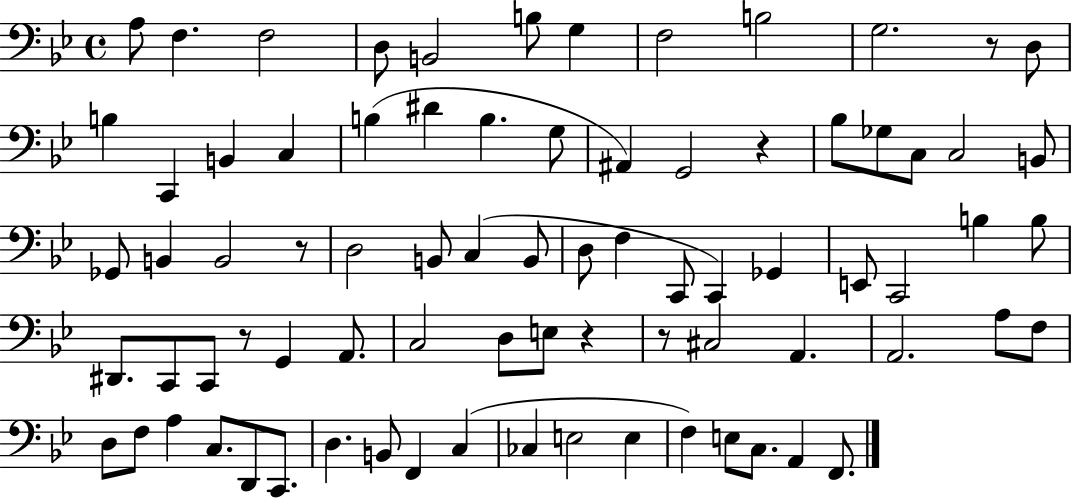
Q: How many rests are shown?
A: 6